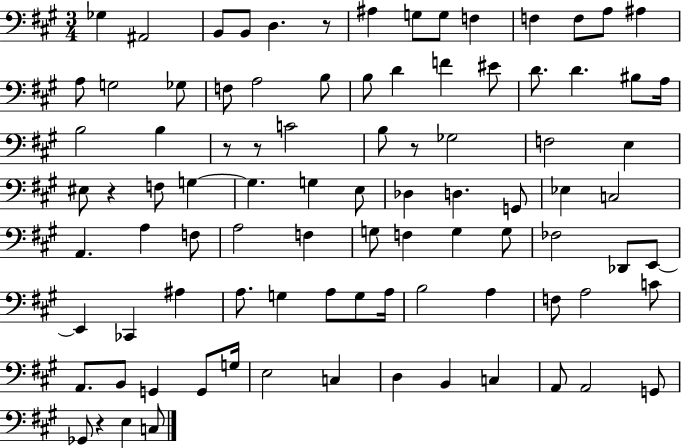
{
  \clef bass
  \numericTimeSignature
  \time 3/4
  \key a \major
  ges4 ais,2 | b,8 b,8 d4. r8 | ais4 g8 g8 f4 | f4 f8 a8 ais4 | \break a8 g2 ges8 | f8 a2 b8 | b8 d'4 f'4 eis'8 | d'8. d'4. bis8 a16 | \break b2 b4 | r8 r8 c'2 | b8 r8 ges2 | f2 e4 | \break eis8 r4 f8 g4~ | g4. g4 e8 | des4 d4. g,8 | ees4 c2 | \break a,4. a4 f8 | a2 f4 | g8 f4 g4 g8 | fes2 des,8 e,8~ | \break e,4 ces,4 ais4 | a8. g4 a8 g8 a16 | b2 a4 | f8 a2 c'8 | \break a,8. b,8 g,4 g,8 g16 | e2 c4 | d4 b,4 c4 | a,8 a,2 g,8 | \break ges,8 r4 e4 c8 | \bar "|."
}